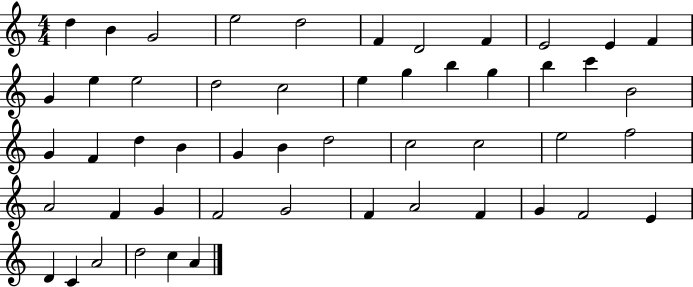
{
  \clef treble
  \numericTimeSignature
  \time 4/4
  \key c \major
  d''4 b'4 g'2 | e''2 d''2 | f'4 d'2 f'4 | e'2 e'4 f'4 | \break g'4 e''4 e''2 | d''2 c''2 | e''4 g''4 b''4 g''4 | b''4 c'''4 b'2 | \break g'4 f'4 d''4 b'4 | g'4 b'4 d''2 | c''2 c''2 | e''2 f''2 | \break a'2 f'4 g'4 | f'2 g'2 | f'4 a'2 f'4 | g'4 f'2 e'4 | \break d'4 c'4 a'2 | d''2 c''4 a'4 | \bar "|."
}